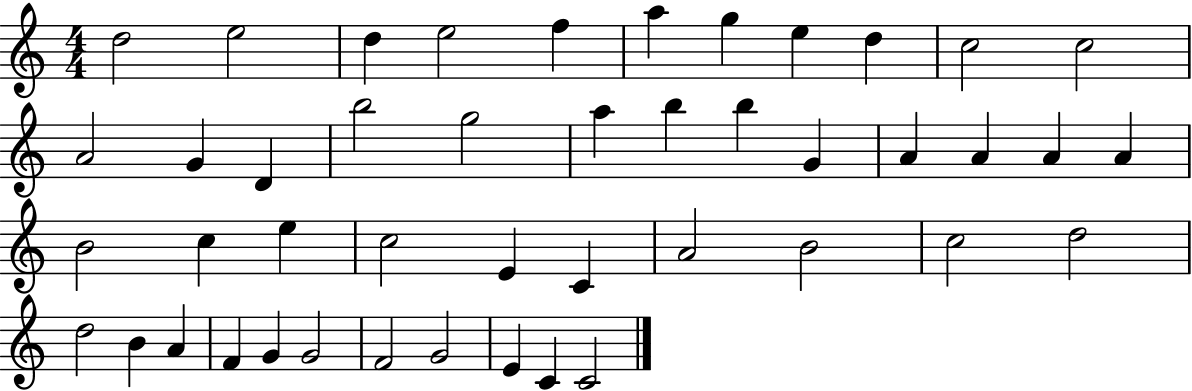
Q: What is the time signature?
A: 4/4